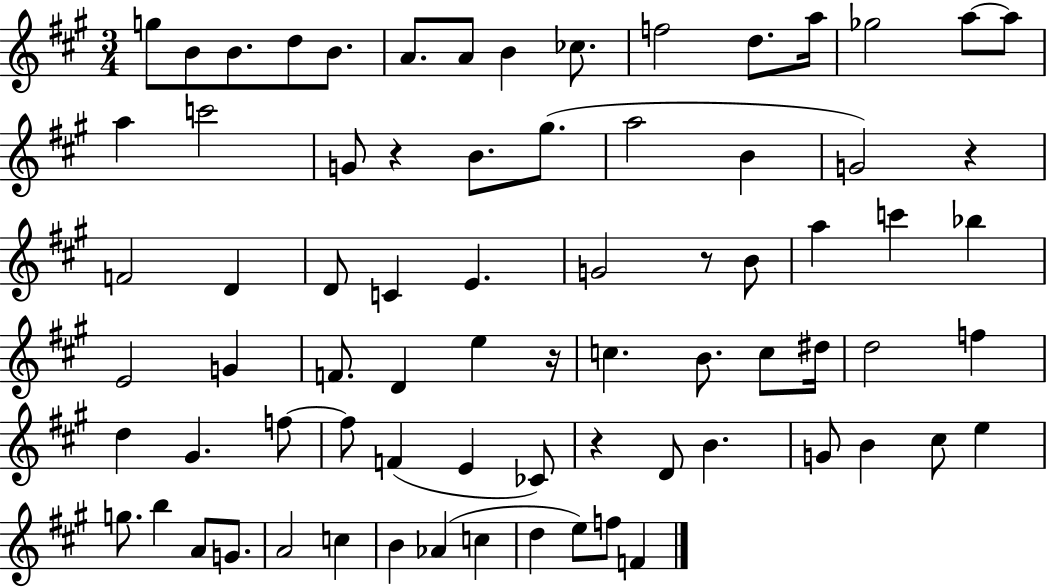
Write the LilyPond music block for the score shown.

{
  \clef treble
  \numericTimeSignature
  \time 3/4
  \key a \major
  g''8 b'8 b'8. d''8 b'8. | a'8. a'8 b'4 ces''8. | f''2 d''8. a''16 | ges''2 a''8~ a''8 | \break a''4 c'''2 | g'8 r4 b'8. gis''8.( | a''2 b'4 | g'2) r4 | \break f'2 d'4 | d'8 c'4 e'4. | g'2 r8 b'8 | a''4 c'''4 bes''4 | \break e'2 g'4 | f'8. d'4 e''4 r16 | c''4. b'8. c''8 dis''16 | d''2 f''4 | \break d''4 gis'4. f''8~ | f''8 f'4( e'4 ces'8) | r4 d'8 b'4. | g'8 b'4 cis''8 e''4 | \break g''8. b''4 a'8 g'8. | a'2 c''4 | b'4 aes'4( c''4 | d''4 e''8) f''8 f'4 | \break \bar "|."
}